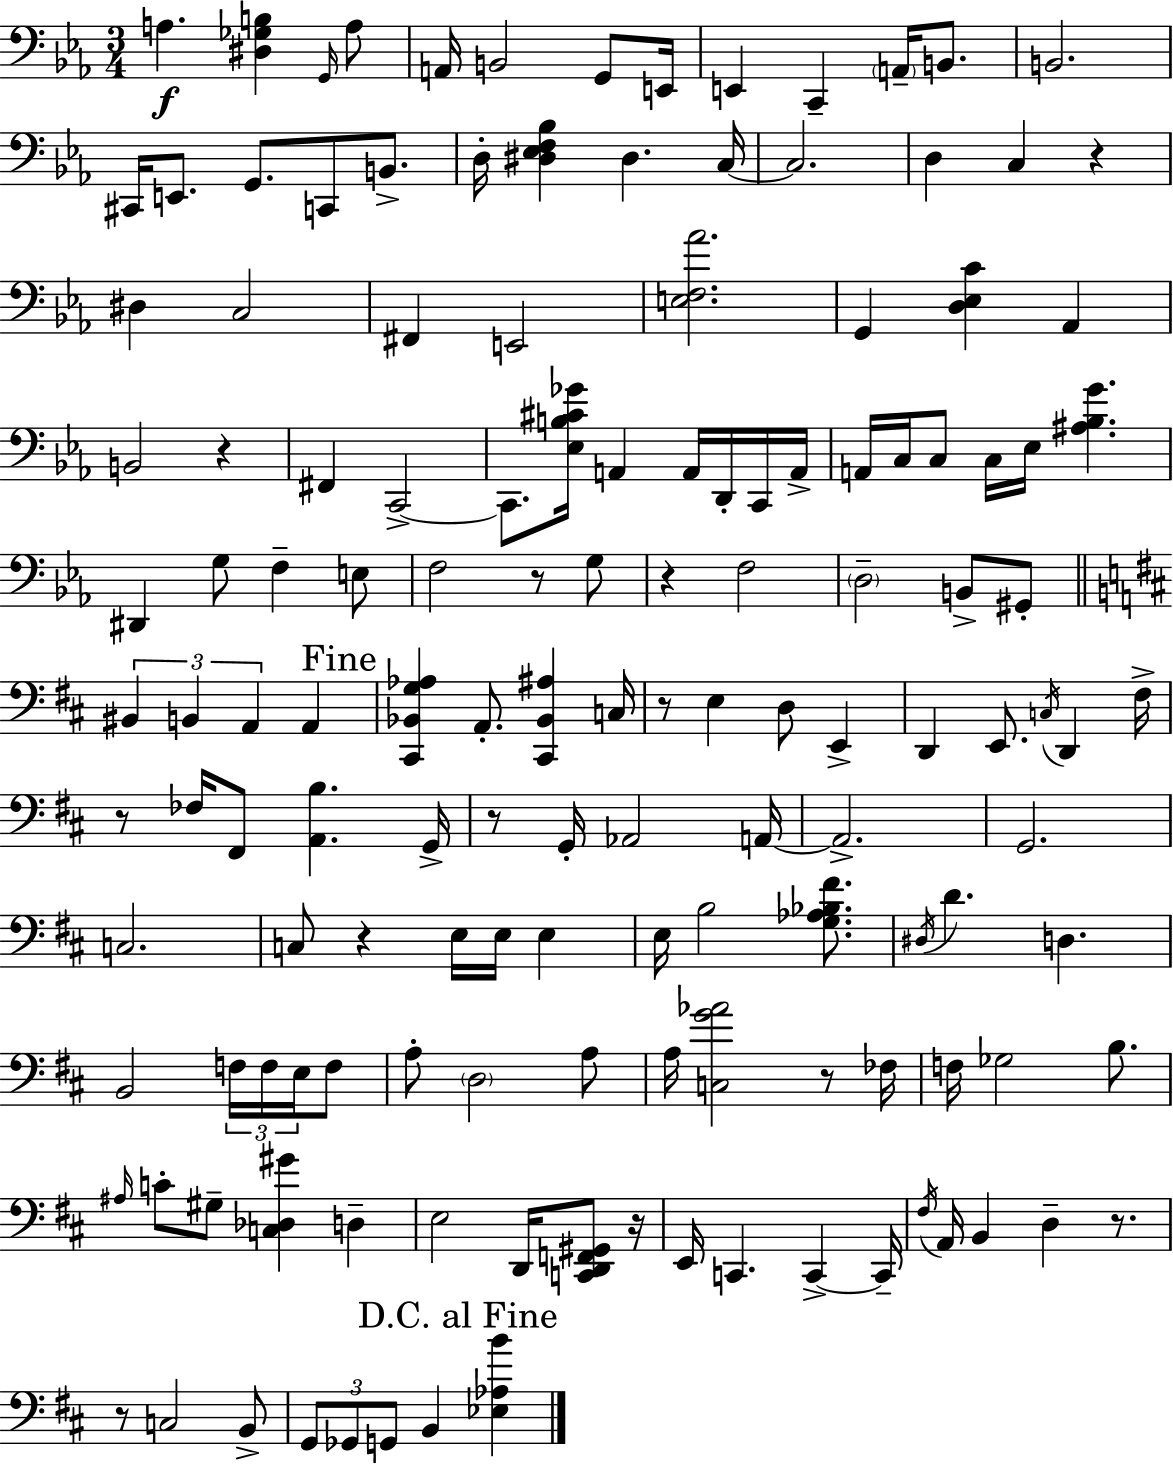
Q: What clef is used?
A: bass